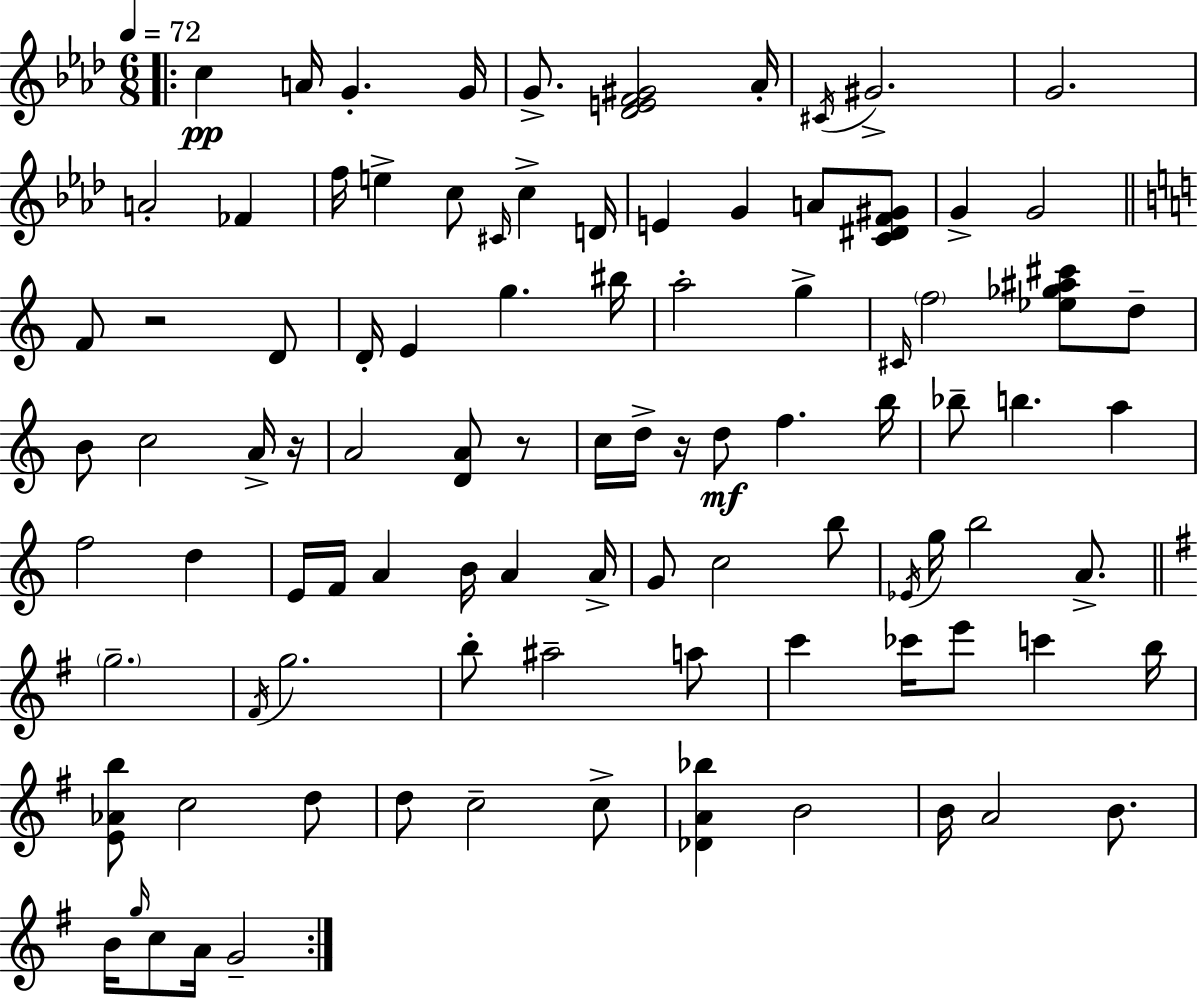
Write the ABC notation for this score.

X:1
T:
M:6/8
L:1/8
Q:1/4=72
K:Ab
|: !pp!c2 =A/2 .G3 G/2 | !accent!G3/2 [D=EF^G]4 .A/2 | {/^C/2} !accent!^G6 | G6 |
.=A4 _F2 | f/2 !accent!=e2 c {^C/2} !accent!=c2 =D/2 | =E2 G2 =A [C^DF^G] | !accent!G2 G4 ||
K:Am
F z4 D | .D/2 E2 g3 ^b/2 | .a4 !accent!g2 | {^C/2} f4 [_e_g^a^c'] !tenuto!d |
B c4 !accent!A/2 z/2 | A4 [DA] z | c/2 !accent!d/2 z/2 !mf!d f3 b/2 | !tenuto!_b =b3 a2 |
f4 d2 | E/2 F/2 A2 B/2 A2 !accent!A/2 | G c4 b | {/_E/2} g/2 b4 !accent!A3/2 ||
K:Em
!tenuto!g6 | {/F/2} g6 | .b !tenuto!^a4 =a | c'2 _c'/2 e' =c'2 b/2 |
[E_Ab] c4 d | d !tenuto!c4 !accent!c | [_DA_b]2 =B4 | B/2 A4 B3/2 |
B/2 {g/2} c A/2 !tenuto!G4 :|